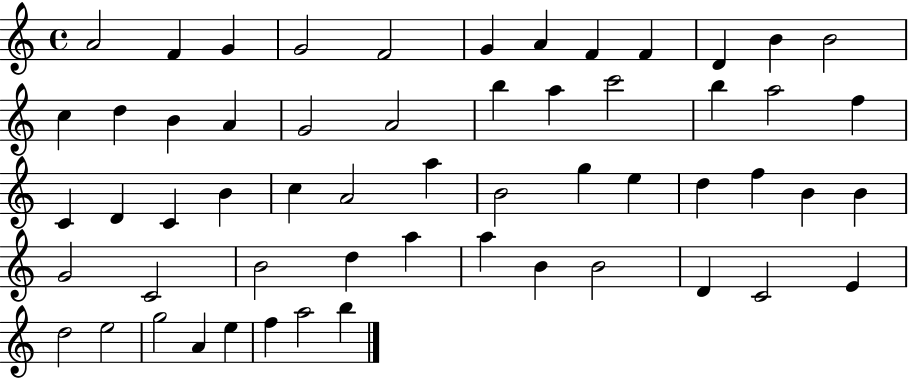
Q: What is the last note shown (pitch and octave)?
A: B5